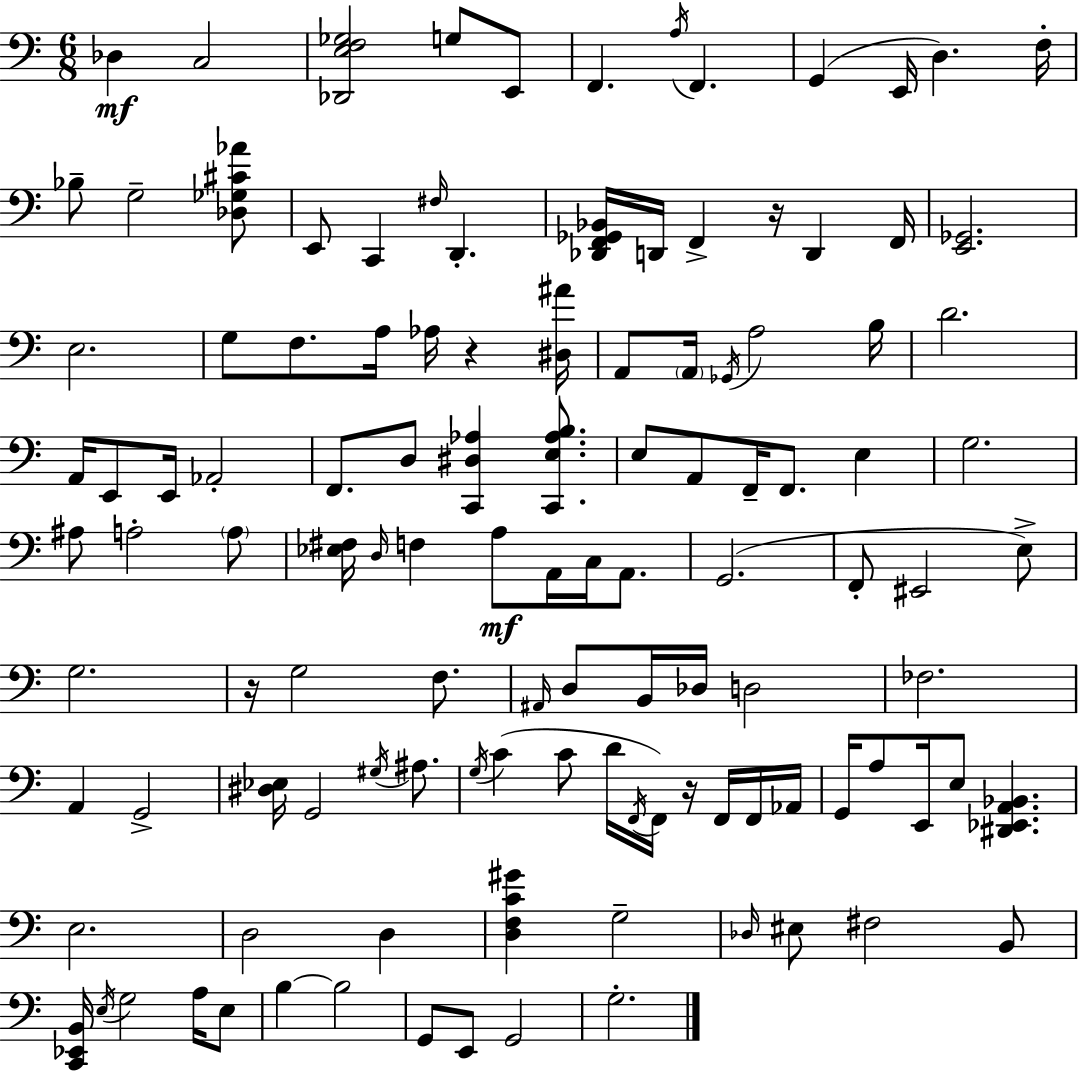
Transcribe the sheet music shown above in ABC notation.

X:1
T:
M:6/8
L:1/8
K:C clef=bass
!mf!_D,2 C,4 | [_D,,E,F,_G,]4 =G, E,, | F,,3 {/A,/2} F,,3 | (G,,2 E,,/2 D,3) .F,/2 |
!tenuto!_B, !tenuto!G,4 [_D,_G,^C_A] | E,, C,,2 {^F,/2} .D,,3 | [_D,,F,,_G,,_B,,]/2 =D,,/2 !accent!F,,2 z/2 =D,,2 F,,/2 | [E,,_G,,]6 |
E,6 | G, F,3/2 A,/2 _A,/2 z2 [^D,^A]/2 | A,, A,,/2 {/_G,,/2} A,4 B,/2 | D6 |
A,,/2 E,, E,,/2 ._A,,4 | F,,3/2 D, [C,,^D,_A,]2 [C,,E,_A,B,]3/2 | E, A,, !tenuto!F,,/2 F,,3/2 E,2 | G,6 |
^A, .=A,4 =A, | [_E,^F,]/2 {D,/2} =F,2 !mf!A, A,,/2 C,/2 A,,3/2 | (G,,6 | .F,, ^E,,4 !accent!=E,) |
G,6 | z/2 G,4 F,3/2 | {^A,,/2} D, B,,/2 _D,/2 =D,4 | _F,6 |
A,,2 !accent!G,,4 | [^D,_E,]/2 G,,4 {/^G,/2} ^A,3/2 | {/G,/2} (C2 C D/2 {/F,,/2} F,,/2) z/2 F,,/2 F,,/2 _A,,/2 | G,,/2 A, E,,/2 E, [^D,,_E,,A,,_B,,]3 |
E,6 | D,4 D,2 | [D,F,C^G]2 !tenuto!=G,4 | {_D,/2} ^E, ^F,4 B,, |
[C,,_E,,B,,]/2 {/=E,/2} G,4 A,/2 =E, | B,2- B,4 | G,, E,, G,,4 | .G,6 |]